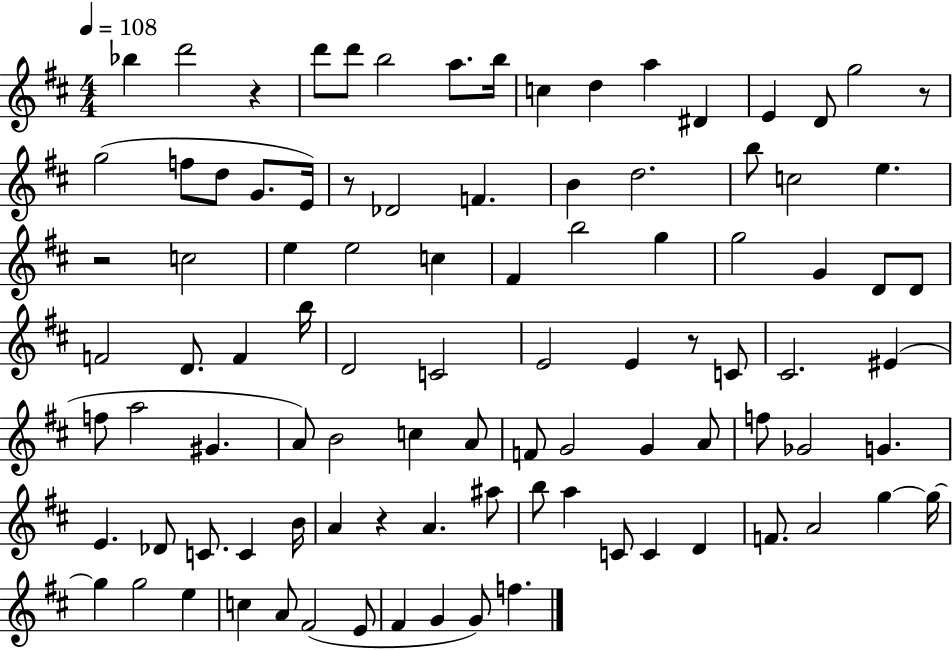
{
  \clef treble
  \numericTimeSignature
  \time 4/4
  \key d \major
  \tempo 4 = 108
  bes''4 d'''2 r4 | d'''8 d'''8 b''2 a''8. b''16 | c''4 d''4 a''4 dis'4 | e'4 d'8 g''2 r8 | \break g''2( f''8 d''8 g'8. e'16) | r8 des'2 f'4. | b'4 d''2. | b''8 c''2 e''4. | \break r2 c''2 | e''4 e''2 c''4 | fis'4 b''2 g''4 | g''2 g'4 d'8 d'8 | \break f'2 d'8. f'4 b''16 | d'2 c'2 | e'2 e'4 r8 c'8 | cis'2. eis'4( | \break f''8 a''2 gis'4. | a'8) b'2 c''4 a'8 | f'8 g'2 g'4 a'8 | f''8 ges'2 g'4. | \break e'4. des'8 c'8. c'4 b'16 | a'4 r4 a'4. ais''8 | b''8 a''4 c'8 c'4 d'4 | f'8. a'2 g''4~ g''16~ | \break g''4 g''2 e''4 | c''4 a'8 fis'2( e'8 | fis'4 g'4 g'8) f''4. | \bar "|."
}